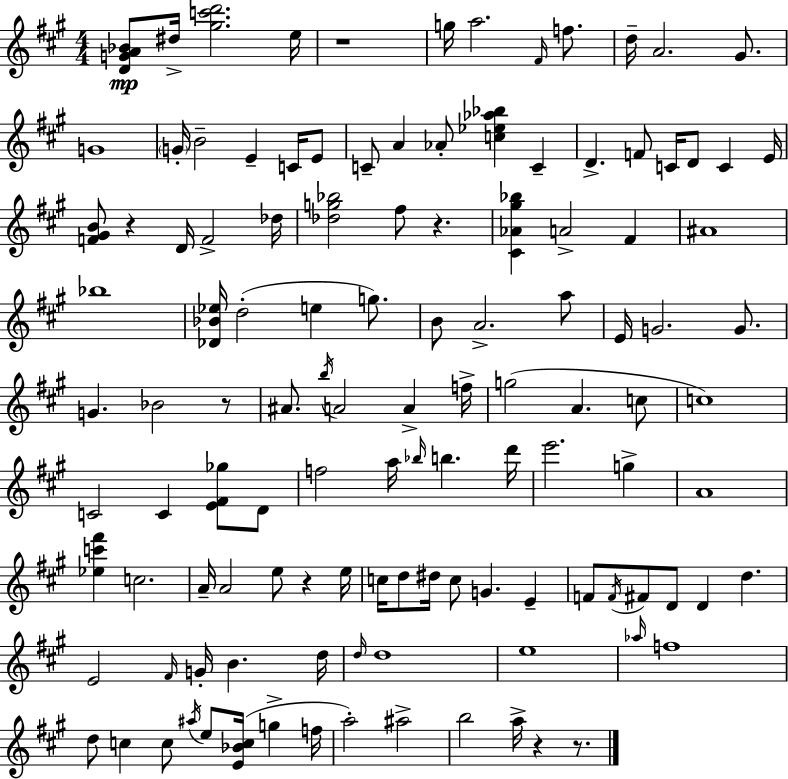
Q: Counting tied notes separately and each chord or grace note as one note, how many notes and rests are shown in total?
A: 119